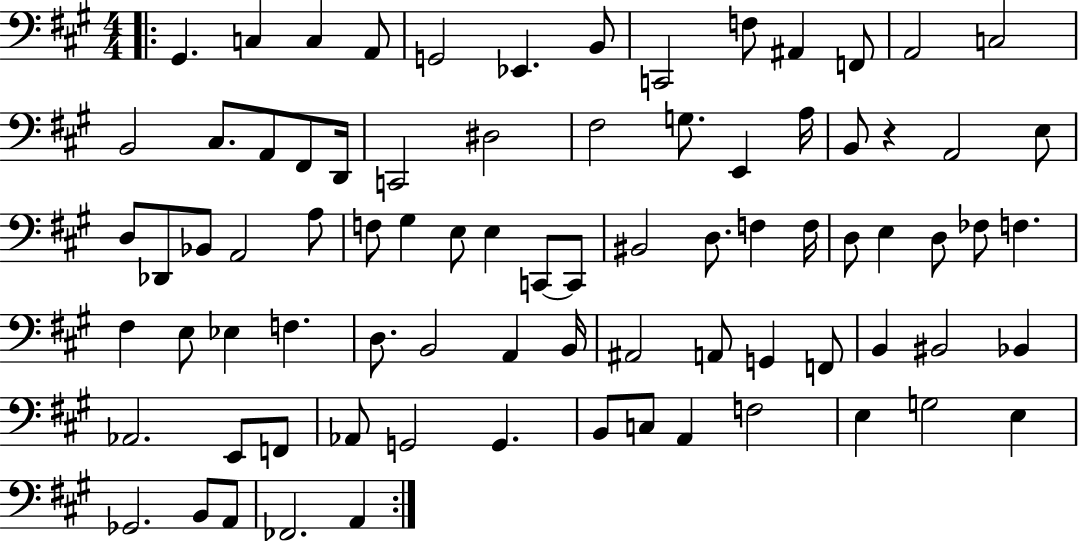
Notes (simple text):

G#2/q. C3/q C3/q A2/e G2/h Eb2/q. B2/e C2/h F3/e A#2/q F2/e A2/h C3/h B2/h C#3/e. A2/e F#2/e D2/s C2/h D#3/h F#3/h G3/e. E2/q A3/s B2/e R/q A2/h E3/e D3/e Db2/e Bb2/e A2/h A3/e F3/e G#3/q E3/e E3/q C2/e C2/e B#2/h D3/e. F3/q F3/s D3/e E3/q D3/e Fb3/e F3/q. F#3/q E3/e Eb3/q F3/q. D3/e. B2/h A2/q B2/s A#2/h A2/e G2/q F2/e B2/q B#2/h Bb2/q Ab2/h. E2/e F2/e Ab2/e G2/h G2/q. B2/e C3/e A2/q F3/h E3/q G3/h E3/q Gb2/h. B2/e A2/e Fb2/h. A2/q